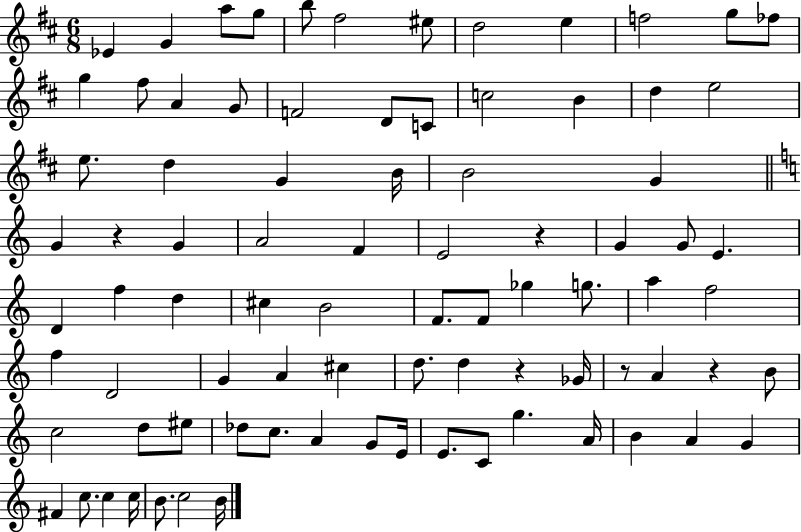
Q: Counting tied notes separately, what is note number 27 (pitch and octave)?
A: B4